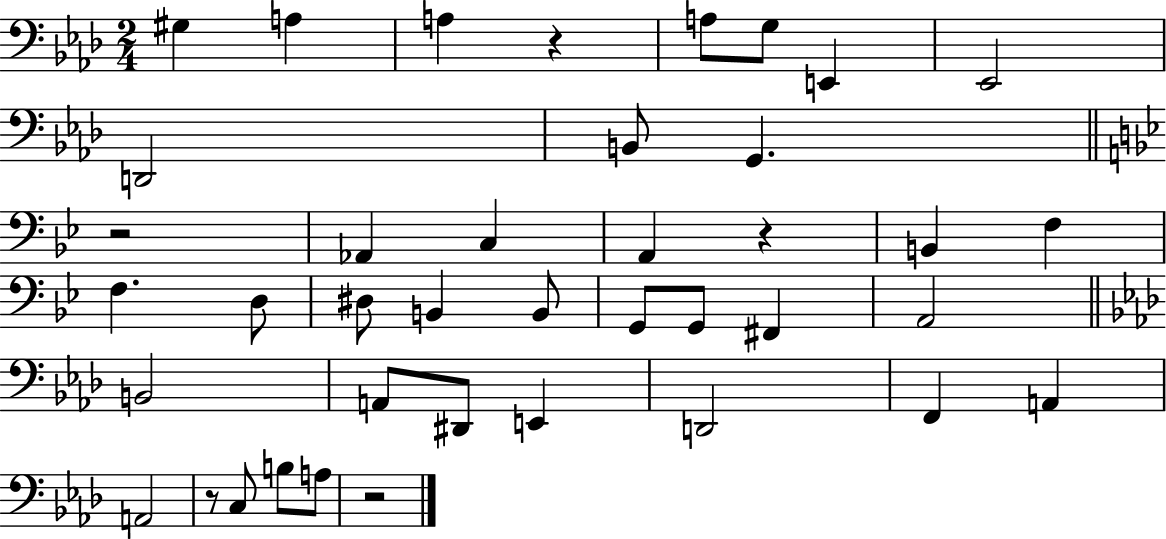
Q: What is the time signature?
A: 2/4